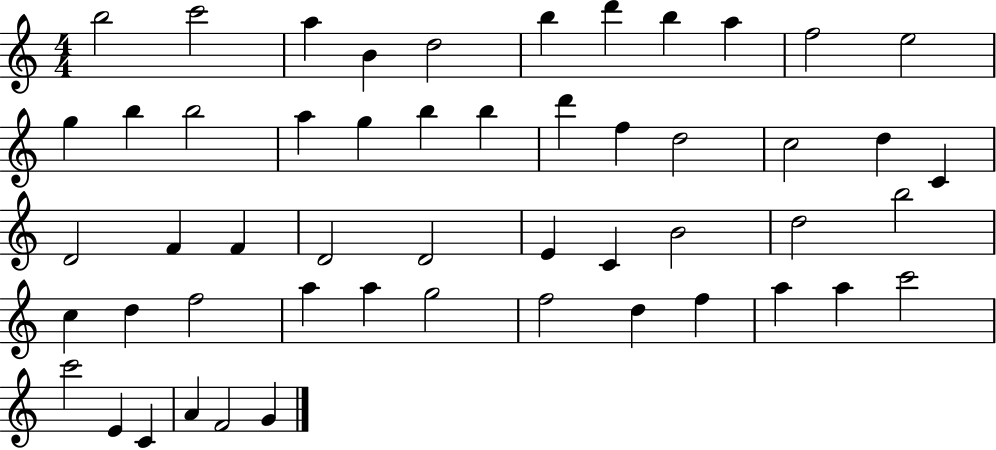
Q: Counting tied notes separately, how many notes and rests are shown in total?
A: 52